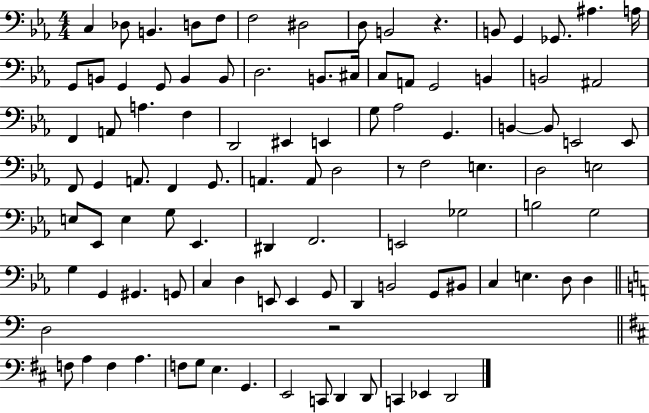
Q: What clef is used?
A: bass